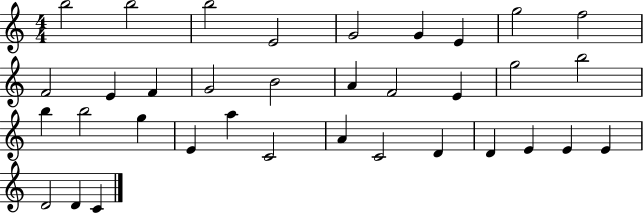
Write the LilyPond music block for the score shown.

{
  \clef treble
  \numericTimeSignature
  \time 4/4
  \key c \major
  b''2 b''2 | b''2 e'2 | g'2 g'4 e'4 | g''2 f''2 | \break f'2 e'4 f'4 | g'2 b'2 | a'4 f'2 e'4 | g''2 b''2 | \break b''4 b''2 g''4 | e'4 a''4 c'2 | a'4 c'2 d'4 | d'4 e'4 e'4 e'4 | \break d'2 d'4 c'4 | \bar "|."
}